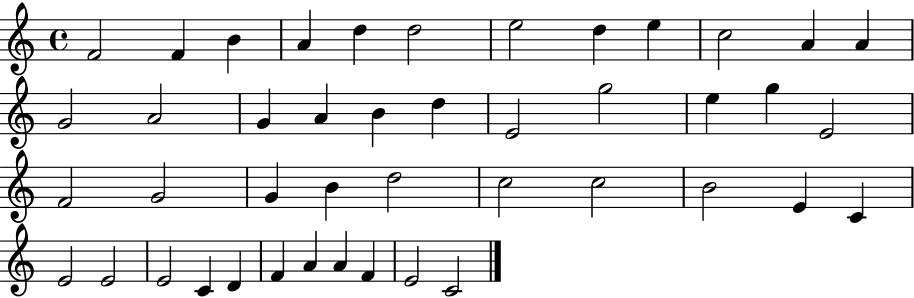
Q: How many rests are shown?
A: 0